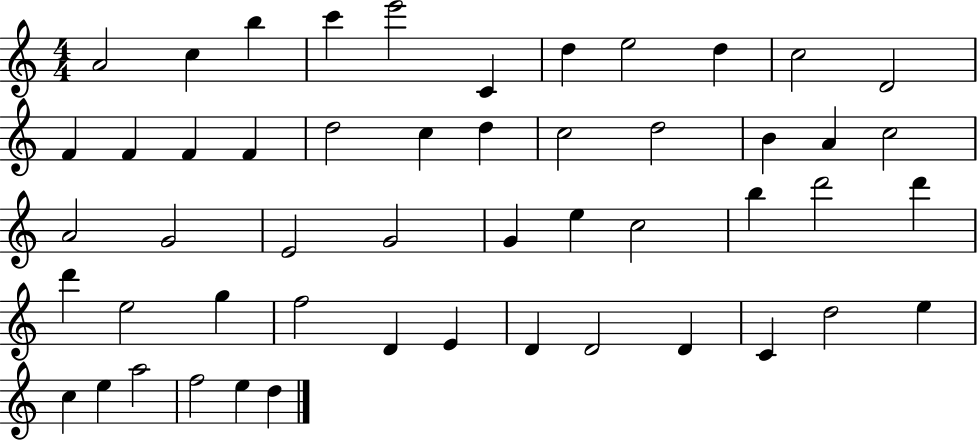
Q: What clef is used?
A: treble